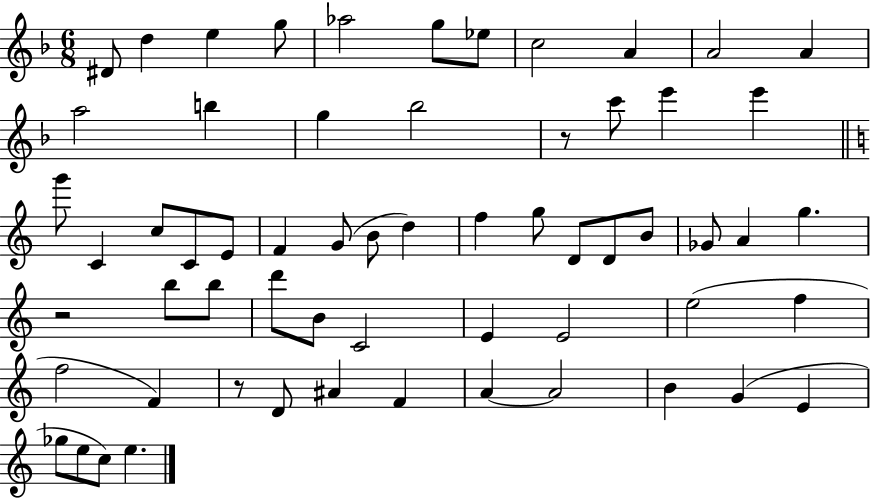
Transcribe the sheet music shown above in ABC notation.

X:1
T:
M:6/8
L:1/8
K:F
^D =d2 e2 g | _a4 g _e | c4 A2 | A4 A2 |
a4 =b2 | g2 b4 | z c' e'2 e'2 ||
K:C
g' C2 c C E | F2 (G B d2) | f2 g D D B | _G A2 =g3 |
z4 b b | d' B C4 | E2 E4 | (e4 f2 |
f4 F2) | z D ^A2 F2 | A2- A4 | B2 (G2 E2 |
_g e c) e3 |]